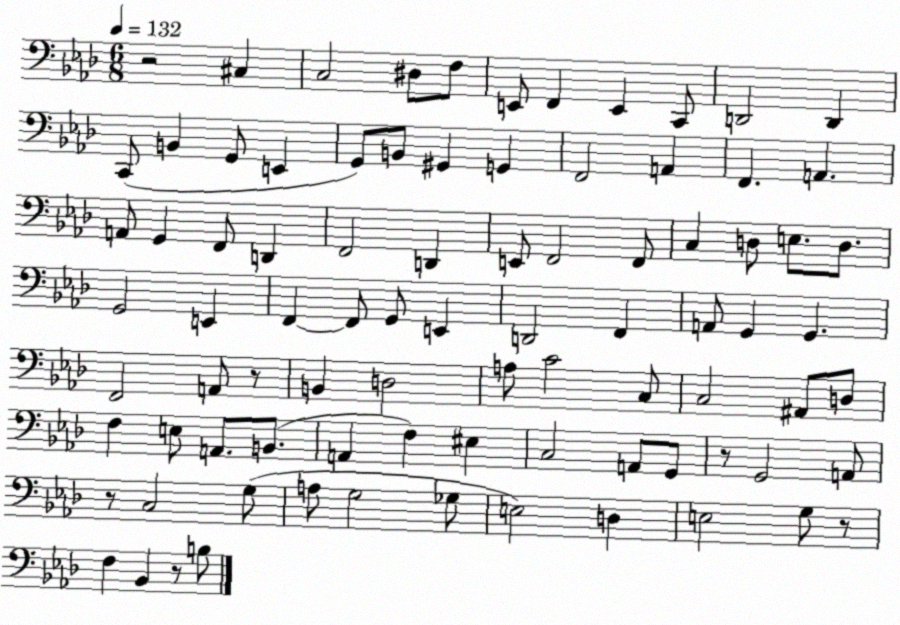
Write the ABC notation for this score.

X:1
T:
M:6/8
L:1/8
Q:1/4=132
K:Ab clef=bass
z4 ^C,2 | C,4 ^D, F, | =E,, F,,2 =E,,2 C,, | =D,,4 =D,,2 |
(C,, =B,,2 G,, =E,,2 | G,,) =B,, ^G,,2 =G,,2 | F,,4 =A,,2 | F,,3 =A,,3 |
=A,, G,,2 F,, =D,,2 | F,,4 =D,,2 | =E,, F,,4 F,, | C,2 =D, =E,3/2 =D,3/2 |
G,,4 =E,,2 | F,,2- F,, G,, =E,,2 | =D,,4 F,,2 | =A,, G,,2 G,,3 |
F,,4 =A,, z | =B,,2 =D,4 | =A, C4 C, | C,4 ^A,, =D, |
F,2 =E, =A,,3/2 (=B,,3/2 | =A,,2 F,2) ^E,2 | C,4 =A,, G,, | z G,,4 =A,, |
z C,4 (G, | =A, G,4 _G, | =E,4) =D,2 | =E,4 G, z |
F,2 B,,2 z =B, |]